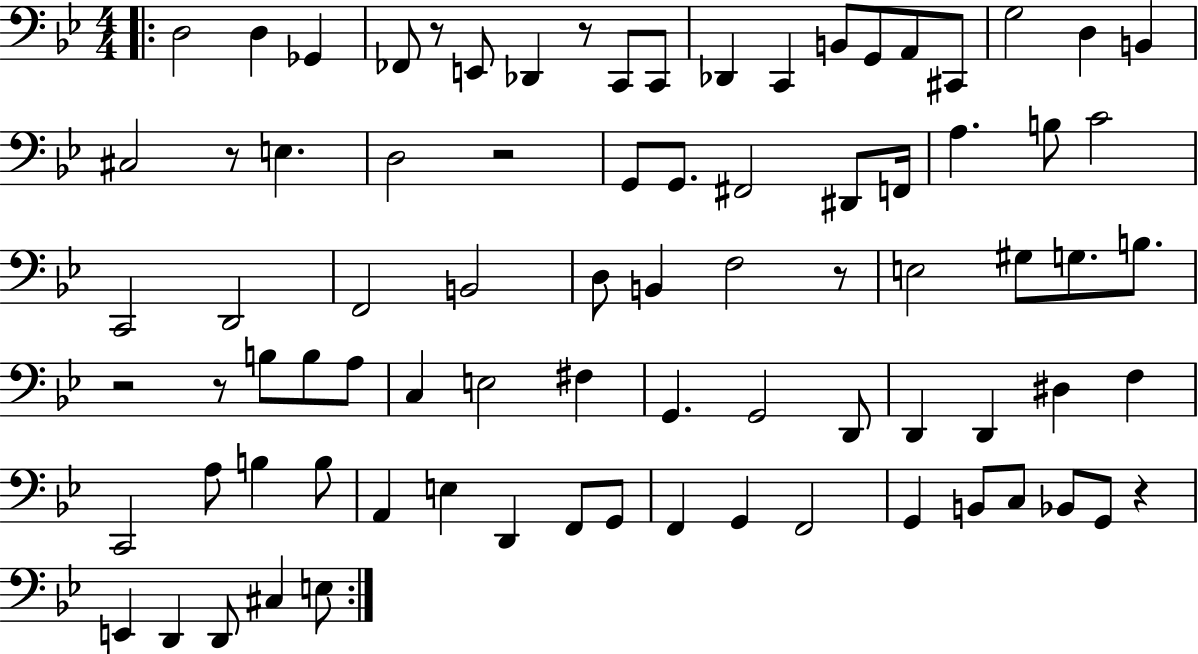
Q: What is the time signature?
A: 4/4